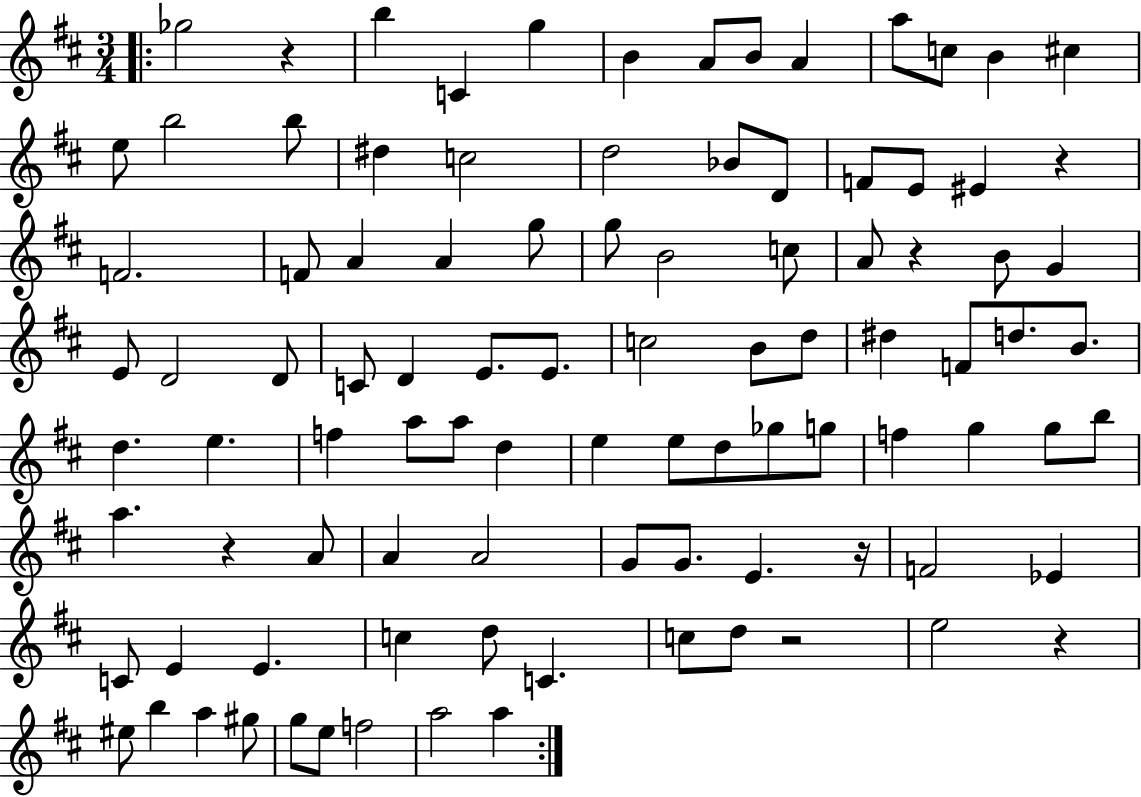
X:1
T:
M:3/4
L:1/8
K:D
|: _g4 z2 | b2 =C2 g2 | B2 A B A2 | a =c B2 ^c2 |
e b4 b | ^d2 =c4 | d4 _B D | =F E ^E2 z2 |
=F6 | =F A2 A2 g | g B4 =c | A z2 B G2 |
E D4 D | =C D2 E3/2 E3/2 | =c4 B d | ^d2 =F =d3/2 B3/2 |
d3 e3 | =f2 a a d2 | e2 e d _g =g | =f2 g2 g b |
a3 z2 A | A2 A4 | G G3/2 E3 z/2 | =F4 _E2 |
=C E2 E3 | =c2 d =C3 | =c d z4 | e4 z2 |
^e b2 a2 ^g | g e =f4 | a4 a2 :|